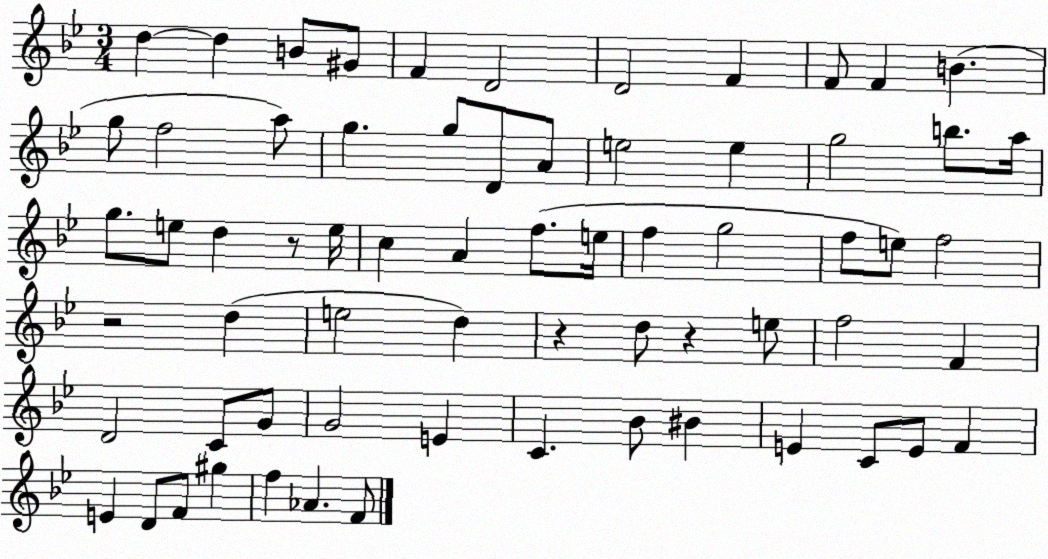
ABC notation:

X:1
T:
M:3/4
L:1/8
K:Bb
d2- d2 =B ^G | F2 D4 | D4 F2 | F F2 (=B3 |
g f4 a) | g3 g D A | =e4 =e2 | g4 =b3/2 a/2 |
g3/2 =e d2 z =e/2 | c2 A2 (f3/2 =e/2 | f2 g4 | f =e) f4 |
z4 (d2 | =e4 d2) | z2 d z2 =e | f4 F2 |
D4 C G | G4 =E2 | C3 B ^B2 | =E2 C =E F2 |
=E2 D F ^g2 | f2 _A3 F |]